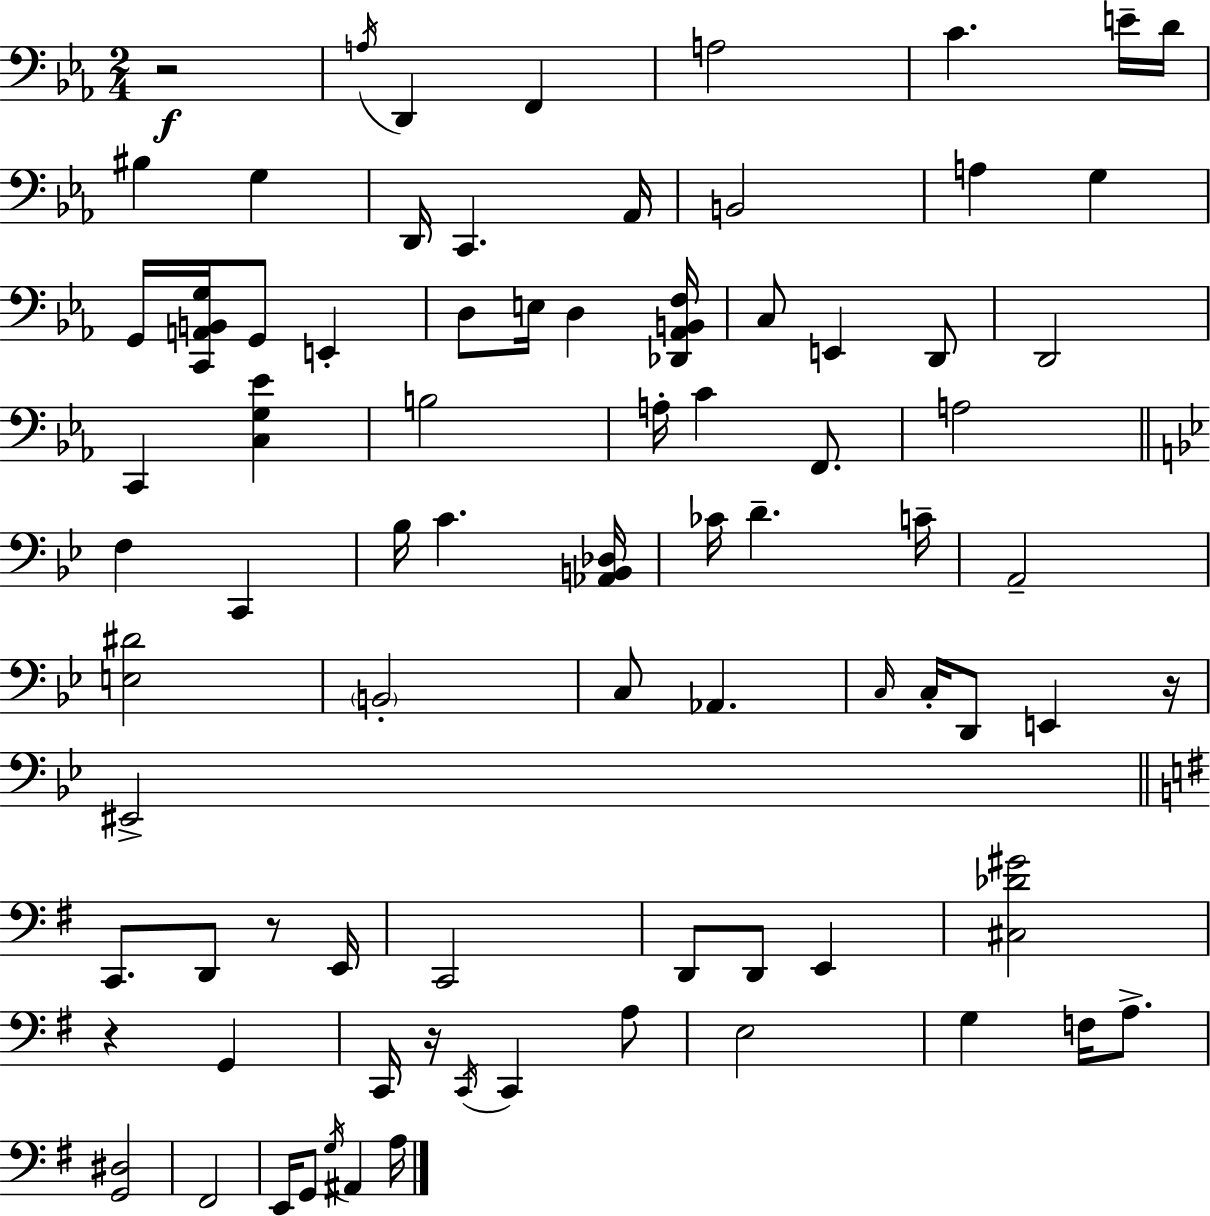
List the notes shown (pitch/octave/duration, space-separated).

R/h {A3/s} D2/q F2/q A3/h C4/q. E4/s D4/s B#3/q G3/q D2/s C2/q. Ab2/s B2/h A3/q G3/q G2/s [C2,A2,B2,G3]/s G2/e E2/q D3/e E3/s D3/q [Db2,Ab2,B2,F3]/s C3/e E2/q D2/e D2/h C2/q [C3,G3,Eb4]/q B3/h A3/s C4/q F2/e. A3/h F3/q C2/q Bb3/s C4/q. [Ab2,B2,Db3]/s Cb4/s D4/q. C4/s A2/h [E3,D#4]/h B2/h C3/e Ab2/q. {C3/s} C3/s D2/e E2/q R/s E#2/h C2/e. D2/e R/e E2/s C2/h D2/e D2/e E2/q [C#3,Db4,G#4]/h R/q G2/q C2/s R/s {C2/s} C2/q A3/e E3/h G3/q F3/s A3/e. [G2,D#3]/h F#2/h E2/s G2/e {G3/s} A#2/q A3/s